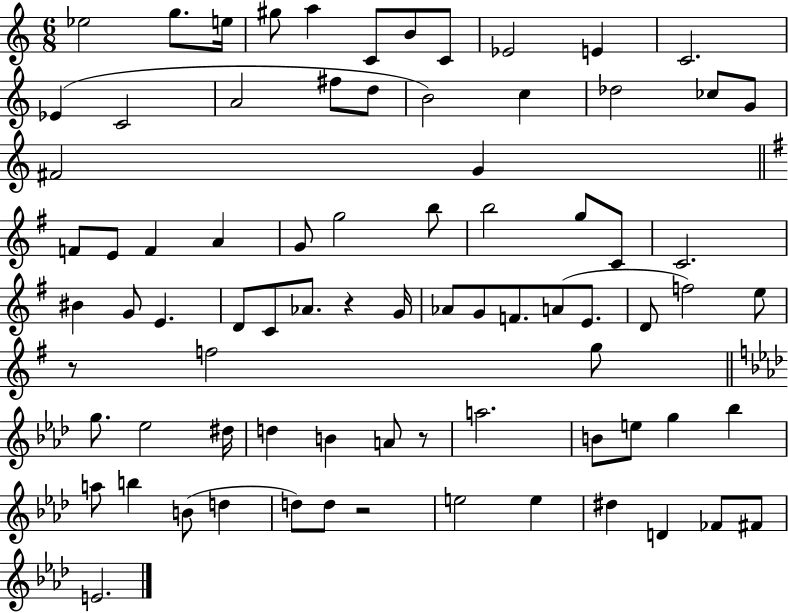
X:1
T:
M:6/8
L:1/8
K:C
_e4 g3/2 =e/2 | ^g a2 C B C | _E4 =E2 | C6 |
(_E2 C4 | A4 ^f d | B4) c2 | _d4 _c G |
^F4 G2 ||
K:G
=F E =F2 A2 | G g4 b | b4 g C | C6 |
^B2 G E3 | D C _A3/2 z2 G/2 | _A G =F3/2 (=A E3/2 | D =f4) e |
z =f4 g ||
K:Ab
g3/2 e4 ^d/2 | =d2 =B2 =A z | =a6 | =B =e g2 _b2 |
=a =b2 (=B =d2 | =d) =d z4 | =e4 =e2 | ^d2 =D2 _F ^F |
=E6 |]